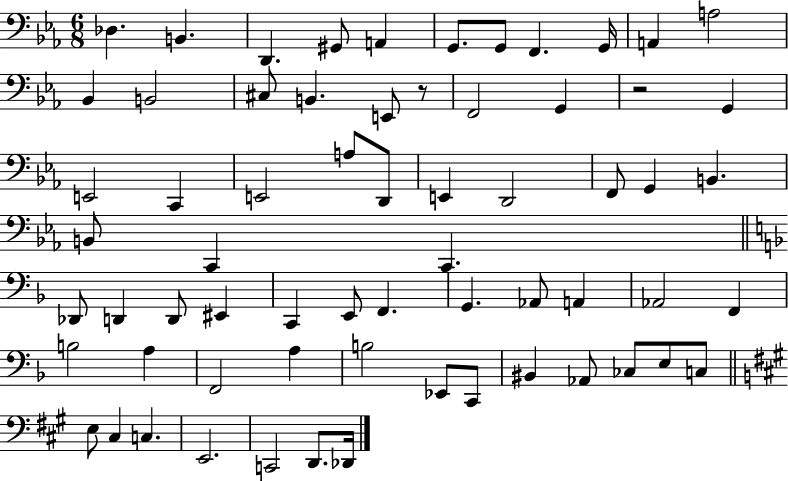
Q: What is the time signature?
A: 6/8